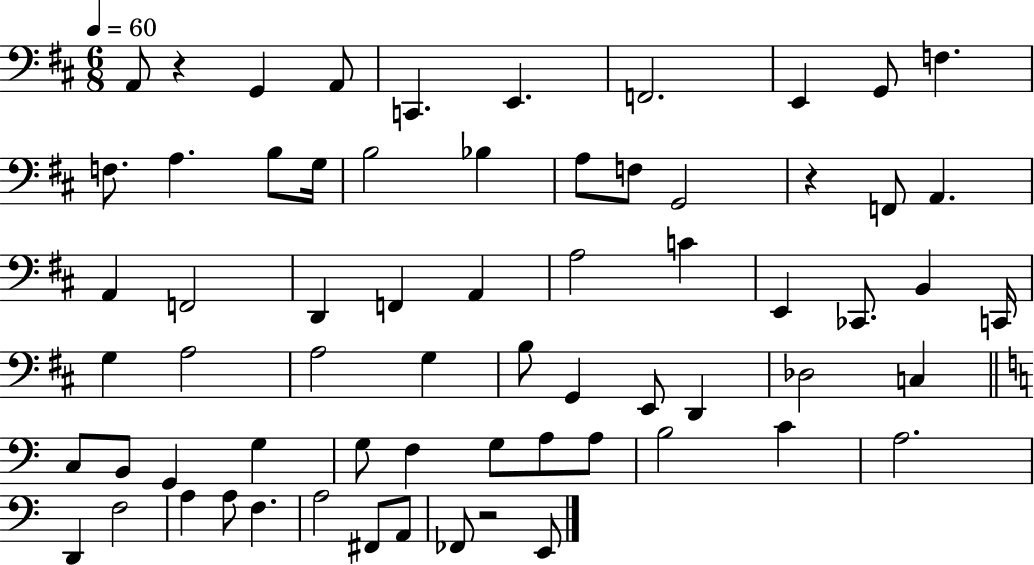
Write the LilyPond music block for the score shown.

{
  \clef bass
  \numericTimeSignature
  \time 6/8
  \key d \major
  \tempo 4 = 60
  a,8 r4 g,4 a,8 | c,4. e,4. | f,2. | e,4 g,8 f4. | \break f8. a4. b8 g16 | b2 bes4 | a8 f8 g,2 | r4 f,8 a,4. | \break a,4 f,2 | d,4 f,4 a,4 | a2 c'4 | e,4 ces,8. b,4 c,16 | \break g4 a2 | a2 g4 | b8 g,4 e,8 d,4 | des2 c4 | \break \bar "||" \break \key a \minor c8 b,8 g,4 g4 | g8 f4 g8 a8 a8 | b2 c'4 | a2. | \break d,4 f2 | a4 a8 f4. | a2 fis,8 a,8 | fes,8 r2 e,8 | \break \bar "|."
}